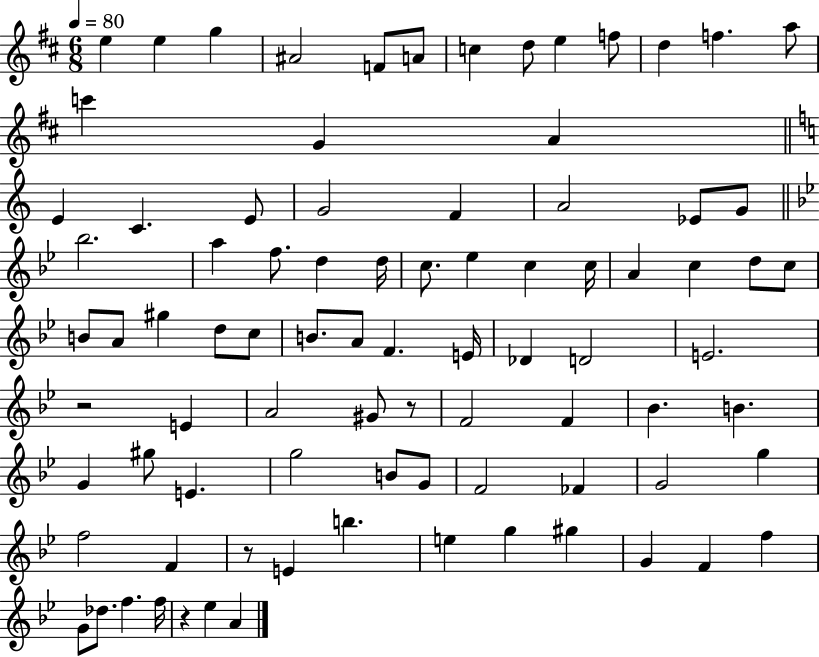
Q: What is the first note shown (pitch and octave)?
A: E5